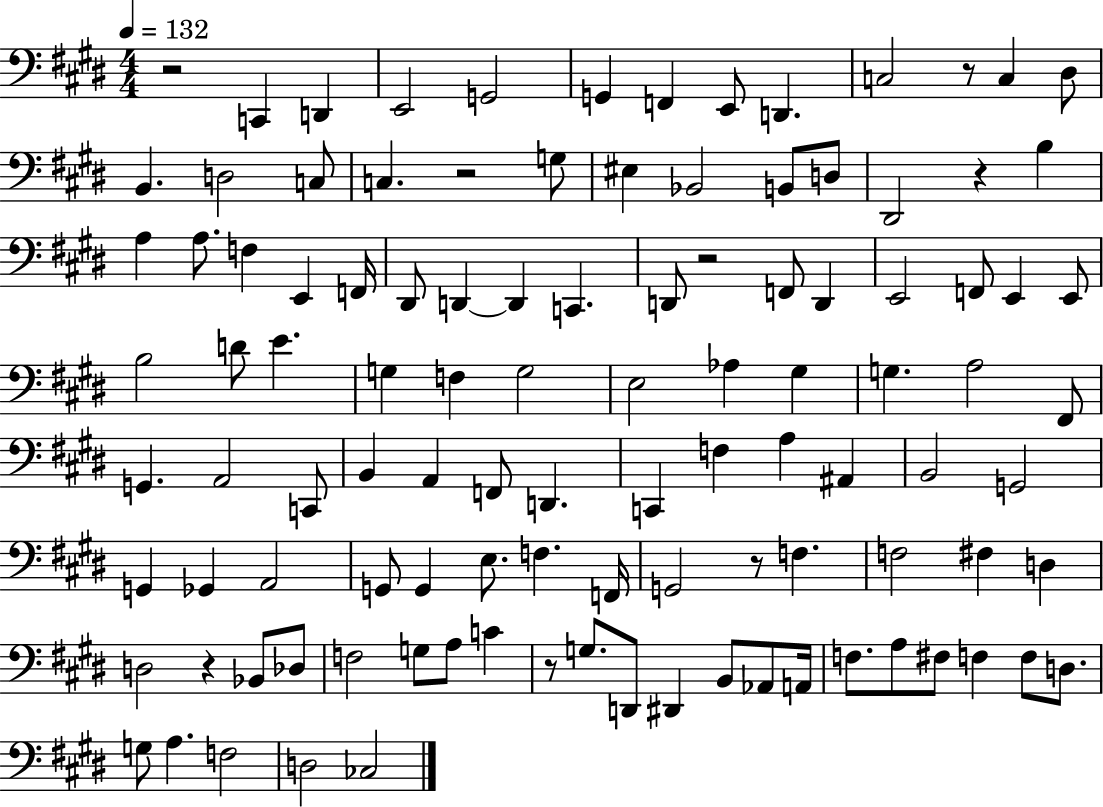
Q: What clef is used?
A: bass